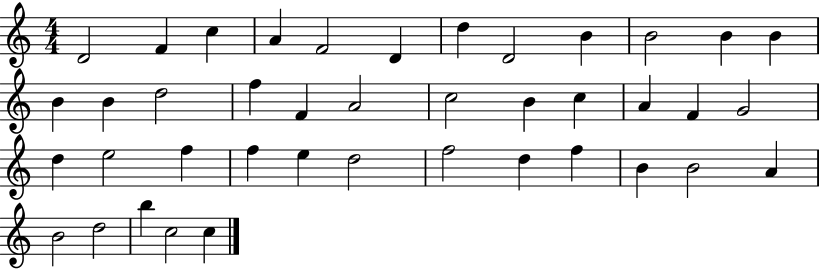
{
  \clef treble
  \numericTimeSignature
  \time 4/4
  \key c \major
  d'2 f'4 c''4 | a'4 f'2 d'4 | d''4 d'2 b'4 | b'2 b'4 b'4 | \break b'4 b'4 d''2 | f''4 f'4 a'2 | c''2 b'4 c''4 | a'4 f'4 g'2 | \break d''4 e''2 f''4 | f''4 e''4 d''2 | f''2 d''4 f''4 | b'4 b'2 a'4 | \break b'2 d''2 | b''4 c''2 c''4 | \bar "|."
}